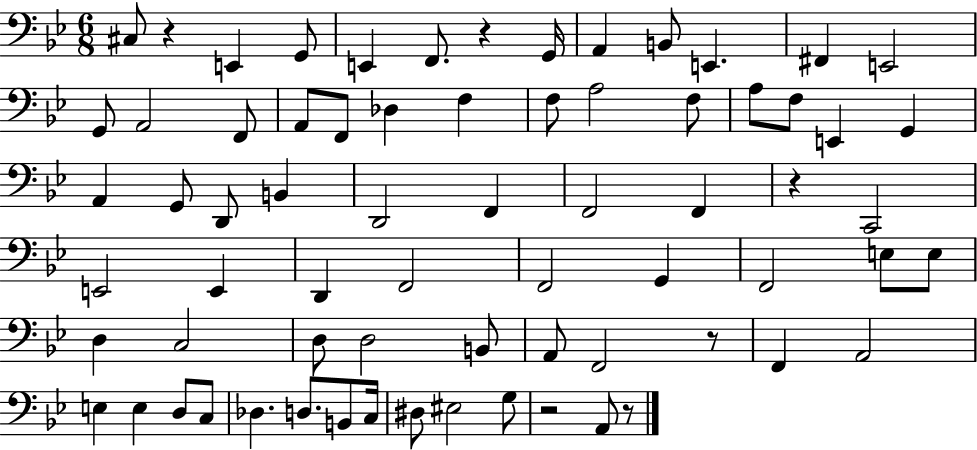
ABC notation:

X:1
T:
M:6/8
L:1/8
K:Bb clef=bass
^C, z2 =E,,2 G,, | =E,,2 F,,3/2 z2 G,,/2 | A,,2 =B,, =E,,3 | ^F,,2 =E,,4 |
G,, A,,4 F,, | A,, F,, _D,2 F,2 | F, A,4 F, | A, F, =E,,2 G,,2 |
A,,2 G,, D,, =B,,2 | D,,4 F,,2 | F,,4 F,,2 | z2 C,,4 |
=E,,4 =E,,2 | D,,2 F,,4 | F,,4 G,,2 | F,,4 =E, =E, |
D,2 C,4 | D, D,4 =B,, | A,, F,,4 z | F,,2 A,,4 |
=E,2 =E,2 D, C, | _D,3 =D,3/2 =B,, C,/2 | ^D, ^E,4 G, | z4 A,, z |]